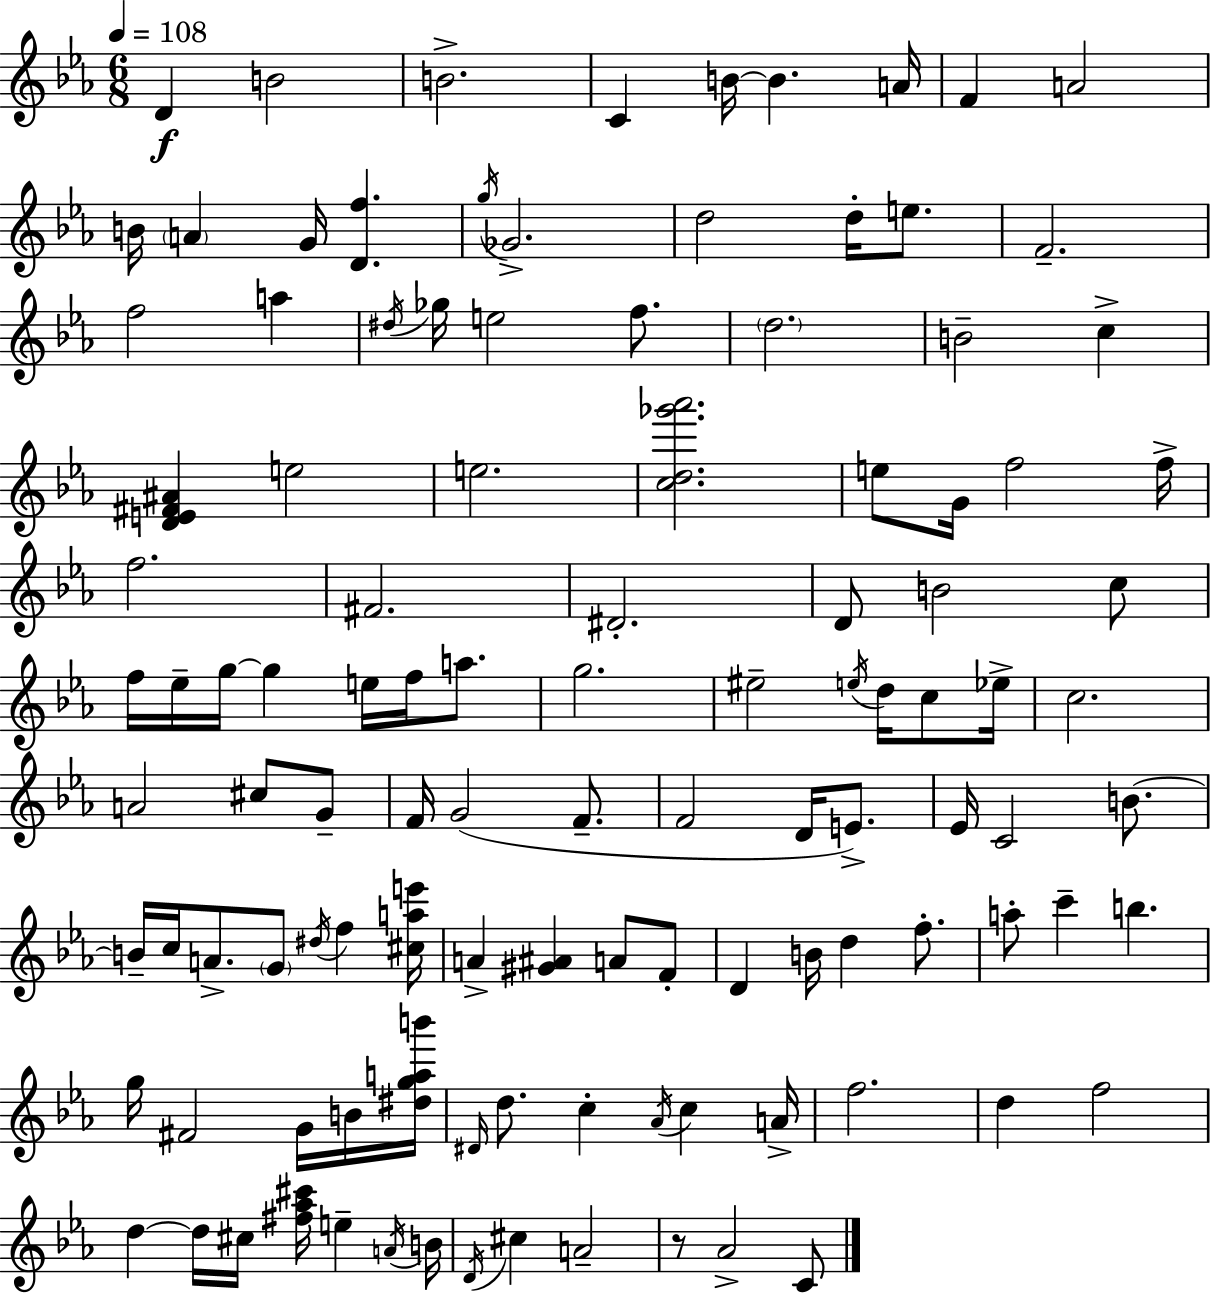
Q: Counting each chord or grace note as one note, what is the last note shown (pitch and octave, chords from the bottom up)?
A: C4